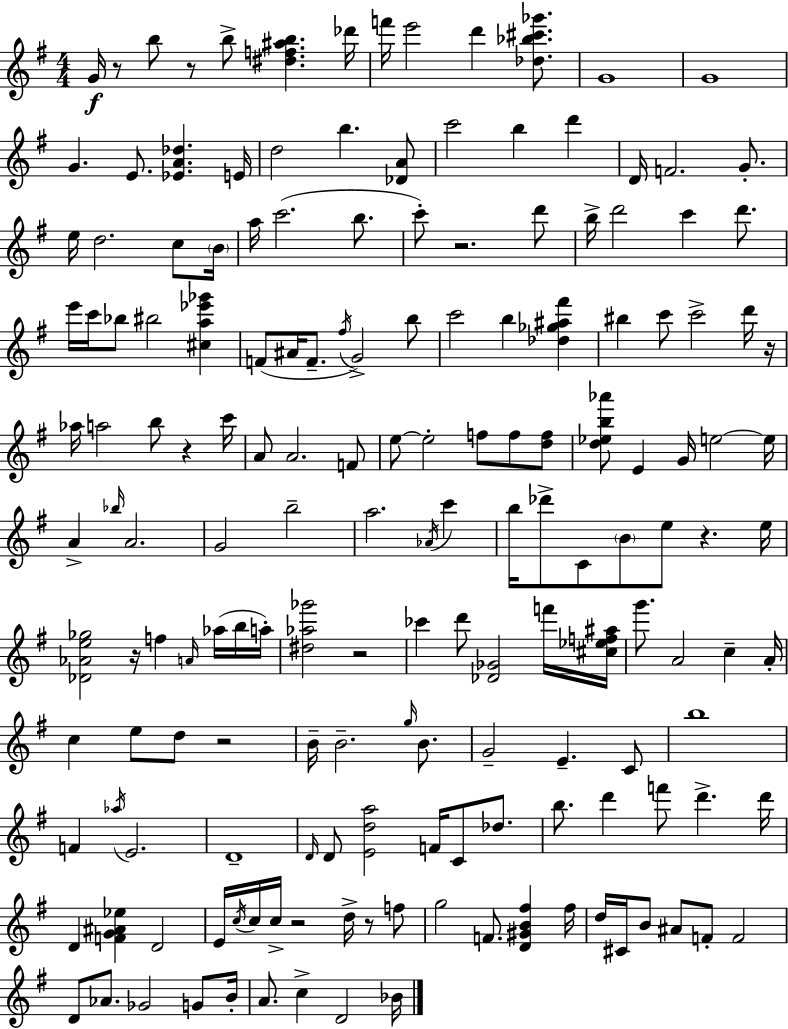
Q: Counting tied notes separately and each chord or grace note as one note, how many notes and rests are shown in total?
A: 167